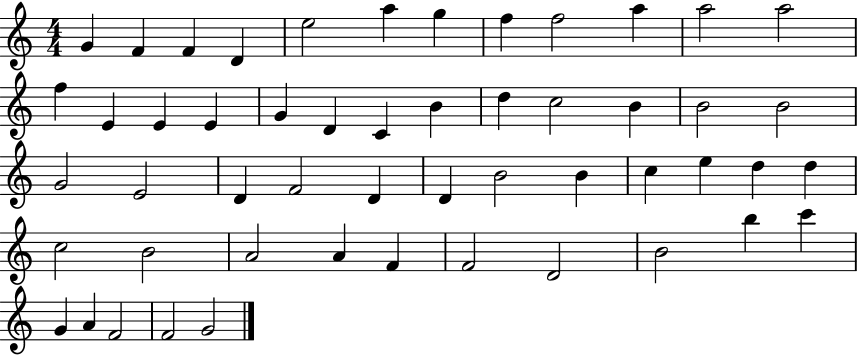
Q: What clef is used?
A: treble